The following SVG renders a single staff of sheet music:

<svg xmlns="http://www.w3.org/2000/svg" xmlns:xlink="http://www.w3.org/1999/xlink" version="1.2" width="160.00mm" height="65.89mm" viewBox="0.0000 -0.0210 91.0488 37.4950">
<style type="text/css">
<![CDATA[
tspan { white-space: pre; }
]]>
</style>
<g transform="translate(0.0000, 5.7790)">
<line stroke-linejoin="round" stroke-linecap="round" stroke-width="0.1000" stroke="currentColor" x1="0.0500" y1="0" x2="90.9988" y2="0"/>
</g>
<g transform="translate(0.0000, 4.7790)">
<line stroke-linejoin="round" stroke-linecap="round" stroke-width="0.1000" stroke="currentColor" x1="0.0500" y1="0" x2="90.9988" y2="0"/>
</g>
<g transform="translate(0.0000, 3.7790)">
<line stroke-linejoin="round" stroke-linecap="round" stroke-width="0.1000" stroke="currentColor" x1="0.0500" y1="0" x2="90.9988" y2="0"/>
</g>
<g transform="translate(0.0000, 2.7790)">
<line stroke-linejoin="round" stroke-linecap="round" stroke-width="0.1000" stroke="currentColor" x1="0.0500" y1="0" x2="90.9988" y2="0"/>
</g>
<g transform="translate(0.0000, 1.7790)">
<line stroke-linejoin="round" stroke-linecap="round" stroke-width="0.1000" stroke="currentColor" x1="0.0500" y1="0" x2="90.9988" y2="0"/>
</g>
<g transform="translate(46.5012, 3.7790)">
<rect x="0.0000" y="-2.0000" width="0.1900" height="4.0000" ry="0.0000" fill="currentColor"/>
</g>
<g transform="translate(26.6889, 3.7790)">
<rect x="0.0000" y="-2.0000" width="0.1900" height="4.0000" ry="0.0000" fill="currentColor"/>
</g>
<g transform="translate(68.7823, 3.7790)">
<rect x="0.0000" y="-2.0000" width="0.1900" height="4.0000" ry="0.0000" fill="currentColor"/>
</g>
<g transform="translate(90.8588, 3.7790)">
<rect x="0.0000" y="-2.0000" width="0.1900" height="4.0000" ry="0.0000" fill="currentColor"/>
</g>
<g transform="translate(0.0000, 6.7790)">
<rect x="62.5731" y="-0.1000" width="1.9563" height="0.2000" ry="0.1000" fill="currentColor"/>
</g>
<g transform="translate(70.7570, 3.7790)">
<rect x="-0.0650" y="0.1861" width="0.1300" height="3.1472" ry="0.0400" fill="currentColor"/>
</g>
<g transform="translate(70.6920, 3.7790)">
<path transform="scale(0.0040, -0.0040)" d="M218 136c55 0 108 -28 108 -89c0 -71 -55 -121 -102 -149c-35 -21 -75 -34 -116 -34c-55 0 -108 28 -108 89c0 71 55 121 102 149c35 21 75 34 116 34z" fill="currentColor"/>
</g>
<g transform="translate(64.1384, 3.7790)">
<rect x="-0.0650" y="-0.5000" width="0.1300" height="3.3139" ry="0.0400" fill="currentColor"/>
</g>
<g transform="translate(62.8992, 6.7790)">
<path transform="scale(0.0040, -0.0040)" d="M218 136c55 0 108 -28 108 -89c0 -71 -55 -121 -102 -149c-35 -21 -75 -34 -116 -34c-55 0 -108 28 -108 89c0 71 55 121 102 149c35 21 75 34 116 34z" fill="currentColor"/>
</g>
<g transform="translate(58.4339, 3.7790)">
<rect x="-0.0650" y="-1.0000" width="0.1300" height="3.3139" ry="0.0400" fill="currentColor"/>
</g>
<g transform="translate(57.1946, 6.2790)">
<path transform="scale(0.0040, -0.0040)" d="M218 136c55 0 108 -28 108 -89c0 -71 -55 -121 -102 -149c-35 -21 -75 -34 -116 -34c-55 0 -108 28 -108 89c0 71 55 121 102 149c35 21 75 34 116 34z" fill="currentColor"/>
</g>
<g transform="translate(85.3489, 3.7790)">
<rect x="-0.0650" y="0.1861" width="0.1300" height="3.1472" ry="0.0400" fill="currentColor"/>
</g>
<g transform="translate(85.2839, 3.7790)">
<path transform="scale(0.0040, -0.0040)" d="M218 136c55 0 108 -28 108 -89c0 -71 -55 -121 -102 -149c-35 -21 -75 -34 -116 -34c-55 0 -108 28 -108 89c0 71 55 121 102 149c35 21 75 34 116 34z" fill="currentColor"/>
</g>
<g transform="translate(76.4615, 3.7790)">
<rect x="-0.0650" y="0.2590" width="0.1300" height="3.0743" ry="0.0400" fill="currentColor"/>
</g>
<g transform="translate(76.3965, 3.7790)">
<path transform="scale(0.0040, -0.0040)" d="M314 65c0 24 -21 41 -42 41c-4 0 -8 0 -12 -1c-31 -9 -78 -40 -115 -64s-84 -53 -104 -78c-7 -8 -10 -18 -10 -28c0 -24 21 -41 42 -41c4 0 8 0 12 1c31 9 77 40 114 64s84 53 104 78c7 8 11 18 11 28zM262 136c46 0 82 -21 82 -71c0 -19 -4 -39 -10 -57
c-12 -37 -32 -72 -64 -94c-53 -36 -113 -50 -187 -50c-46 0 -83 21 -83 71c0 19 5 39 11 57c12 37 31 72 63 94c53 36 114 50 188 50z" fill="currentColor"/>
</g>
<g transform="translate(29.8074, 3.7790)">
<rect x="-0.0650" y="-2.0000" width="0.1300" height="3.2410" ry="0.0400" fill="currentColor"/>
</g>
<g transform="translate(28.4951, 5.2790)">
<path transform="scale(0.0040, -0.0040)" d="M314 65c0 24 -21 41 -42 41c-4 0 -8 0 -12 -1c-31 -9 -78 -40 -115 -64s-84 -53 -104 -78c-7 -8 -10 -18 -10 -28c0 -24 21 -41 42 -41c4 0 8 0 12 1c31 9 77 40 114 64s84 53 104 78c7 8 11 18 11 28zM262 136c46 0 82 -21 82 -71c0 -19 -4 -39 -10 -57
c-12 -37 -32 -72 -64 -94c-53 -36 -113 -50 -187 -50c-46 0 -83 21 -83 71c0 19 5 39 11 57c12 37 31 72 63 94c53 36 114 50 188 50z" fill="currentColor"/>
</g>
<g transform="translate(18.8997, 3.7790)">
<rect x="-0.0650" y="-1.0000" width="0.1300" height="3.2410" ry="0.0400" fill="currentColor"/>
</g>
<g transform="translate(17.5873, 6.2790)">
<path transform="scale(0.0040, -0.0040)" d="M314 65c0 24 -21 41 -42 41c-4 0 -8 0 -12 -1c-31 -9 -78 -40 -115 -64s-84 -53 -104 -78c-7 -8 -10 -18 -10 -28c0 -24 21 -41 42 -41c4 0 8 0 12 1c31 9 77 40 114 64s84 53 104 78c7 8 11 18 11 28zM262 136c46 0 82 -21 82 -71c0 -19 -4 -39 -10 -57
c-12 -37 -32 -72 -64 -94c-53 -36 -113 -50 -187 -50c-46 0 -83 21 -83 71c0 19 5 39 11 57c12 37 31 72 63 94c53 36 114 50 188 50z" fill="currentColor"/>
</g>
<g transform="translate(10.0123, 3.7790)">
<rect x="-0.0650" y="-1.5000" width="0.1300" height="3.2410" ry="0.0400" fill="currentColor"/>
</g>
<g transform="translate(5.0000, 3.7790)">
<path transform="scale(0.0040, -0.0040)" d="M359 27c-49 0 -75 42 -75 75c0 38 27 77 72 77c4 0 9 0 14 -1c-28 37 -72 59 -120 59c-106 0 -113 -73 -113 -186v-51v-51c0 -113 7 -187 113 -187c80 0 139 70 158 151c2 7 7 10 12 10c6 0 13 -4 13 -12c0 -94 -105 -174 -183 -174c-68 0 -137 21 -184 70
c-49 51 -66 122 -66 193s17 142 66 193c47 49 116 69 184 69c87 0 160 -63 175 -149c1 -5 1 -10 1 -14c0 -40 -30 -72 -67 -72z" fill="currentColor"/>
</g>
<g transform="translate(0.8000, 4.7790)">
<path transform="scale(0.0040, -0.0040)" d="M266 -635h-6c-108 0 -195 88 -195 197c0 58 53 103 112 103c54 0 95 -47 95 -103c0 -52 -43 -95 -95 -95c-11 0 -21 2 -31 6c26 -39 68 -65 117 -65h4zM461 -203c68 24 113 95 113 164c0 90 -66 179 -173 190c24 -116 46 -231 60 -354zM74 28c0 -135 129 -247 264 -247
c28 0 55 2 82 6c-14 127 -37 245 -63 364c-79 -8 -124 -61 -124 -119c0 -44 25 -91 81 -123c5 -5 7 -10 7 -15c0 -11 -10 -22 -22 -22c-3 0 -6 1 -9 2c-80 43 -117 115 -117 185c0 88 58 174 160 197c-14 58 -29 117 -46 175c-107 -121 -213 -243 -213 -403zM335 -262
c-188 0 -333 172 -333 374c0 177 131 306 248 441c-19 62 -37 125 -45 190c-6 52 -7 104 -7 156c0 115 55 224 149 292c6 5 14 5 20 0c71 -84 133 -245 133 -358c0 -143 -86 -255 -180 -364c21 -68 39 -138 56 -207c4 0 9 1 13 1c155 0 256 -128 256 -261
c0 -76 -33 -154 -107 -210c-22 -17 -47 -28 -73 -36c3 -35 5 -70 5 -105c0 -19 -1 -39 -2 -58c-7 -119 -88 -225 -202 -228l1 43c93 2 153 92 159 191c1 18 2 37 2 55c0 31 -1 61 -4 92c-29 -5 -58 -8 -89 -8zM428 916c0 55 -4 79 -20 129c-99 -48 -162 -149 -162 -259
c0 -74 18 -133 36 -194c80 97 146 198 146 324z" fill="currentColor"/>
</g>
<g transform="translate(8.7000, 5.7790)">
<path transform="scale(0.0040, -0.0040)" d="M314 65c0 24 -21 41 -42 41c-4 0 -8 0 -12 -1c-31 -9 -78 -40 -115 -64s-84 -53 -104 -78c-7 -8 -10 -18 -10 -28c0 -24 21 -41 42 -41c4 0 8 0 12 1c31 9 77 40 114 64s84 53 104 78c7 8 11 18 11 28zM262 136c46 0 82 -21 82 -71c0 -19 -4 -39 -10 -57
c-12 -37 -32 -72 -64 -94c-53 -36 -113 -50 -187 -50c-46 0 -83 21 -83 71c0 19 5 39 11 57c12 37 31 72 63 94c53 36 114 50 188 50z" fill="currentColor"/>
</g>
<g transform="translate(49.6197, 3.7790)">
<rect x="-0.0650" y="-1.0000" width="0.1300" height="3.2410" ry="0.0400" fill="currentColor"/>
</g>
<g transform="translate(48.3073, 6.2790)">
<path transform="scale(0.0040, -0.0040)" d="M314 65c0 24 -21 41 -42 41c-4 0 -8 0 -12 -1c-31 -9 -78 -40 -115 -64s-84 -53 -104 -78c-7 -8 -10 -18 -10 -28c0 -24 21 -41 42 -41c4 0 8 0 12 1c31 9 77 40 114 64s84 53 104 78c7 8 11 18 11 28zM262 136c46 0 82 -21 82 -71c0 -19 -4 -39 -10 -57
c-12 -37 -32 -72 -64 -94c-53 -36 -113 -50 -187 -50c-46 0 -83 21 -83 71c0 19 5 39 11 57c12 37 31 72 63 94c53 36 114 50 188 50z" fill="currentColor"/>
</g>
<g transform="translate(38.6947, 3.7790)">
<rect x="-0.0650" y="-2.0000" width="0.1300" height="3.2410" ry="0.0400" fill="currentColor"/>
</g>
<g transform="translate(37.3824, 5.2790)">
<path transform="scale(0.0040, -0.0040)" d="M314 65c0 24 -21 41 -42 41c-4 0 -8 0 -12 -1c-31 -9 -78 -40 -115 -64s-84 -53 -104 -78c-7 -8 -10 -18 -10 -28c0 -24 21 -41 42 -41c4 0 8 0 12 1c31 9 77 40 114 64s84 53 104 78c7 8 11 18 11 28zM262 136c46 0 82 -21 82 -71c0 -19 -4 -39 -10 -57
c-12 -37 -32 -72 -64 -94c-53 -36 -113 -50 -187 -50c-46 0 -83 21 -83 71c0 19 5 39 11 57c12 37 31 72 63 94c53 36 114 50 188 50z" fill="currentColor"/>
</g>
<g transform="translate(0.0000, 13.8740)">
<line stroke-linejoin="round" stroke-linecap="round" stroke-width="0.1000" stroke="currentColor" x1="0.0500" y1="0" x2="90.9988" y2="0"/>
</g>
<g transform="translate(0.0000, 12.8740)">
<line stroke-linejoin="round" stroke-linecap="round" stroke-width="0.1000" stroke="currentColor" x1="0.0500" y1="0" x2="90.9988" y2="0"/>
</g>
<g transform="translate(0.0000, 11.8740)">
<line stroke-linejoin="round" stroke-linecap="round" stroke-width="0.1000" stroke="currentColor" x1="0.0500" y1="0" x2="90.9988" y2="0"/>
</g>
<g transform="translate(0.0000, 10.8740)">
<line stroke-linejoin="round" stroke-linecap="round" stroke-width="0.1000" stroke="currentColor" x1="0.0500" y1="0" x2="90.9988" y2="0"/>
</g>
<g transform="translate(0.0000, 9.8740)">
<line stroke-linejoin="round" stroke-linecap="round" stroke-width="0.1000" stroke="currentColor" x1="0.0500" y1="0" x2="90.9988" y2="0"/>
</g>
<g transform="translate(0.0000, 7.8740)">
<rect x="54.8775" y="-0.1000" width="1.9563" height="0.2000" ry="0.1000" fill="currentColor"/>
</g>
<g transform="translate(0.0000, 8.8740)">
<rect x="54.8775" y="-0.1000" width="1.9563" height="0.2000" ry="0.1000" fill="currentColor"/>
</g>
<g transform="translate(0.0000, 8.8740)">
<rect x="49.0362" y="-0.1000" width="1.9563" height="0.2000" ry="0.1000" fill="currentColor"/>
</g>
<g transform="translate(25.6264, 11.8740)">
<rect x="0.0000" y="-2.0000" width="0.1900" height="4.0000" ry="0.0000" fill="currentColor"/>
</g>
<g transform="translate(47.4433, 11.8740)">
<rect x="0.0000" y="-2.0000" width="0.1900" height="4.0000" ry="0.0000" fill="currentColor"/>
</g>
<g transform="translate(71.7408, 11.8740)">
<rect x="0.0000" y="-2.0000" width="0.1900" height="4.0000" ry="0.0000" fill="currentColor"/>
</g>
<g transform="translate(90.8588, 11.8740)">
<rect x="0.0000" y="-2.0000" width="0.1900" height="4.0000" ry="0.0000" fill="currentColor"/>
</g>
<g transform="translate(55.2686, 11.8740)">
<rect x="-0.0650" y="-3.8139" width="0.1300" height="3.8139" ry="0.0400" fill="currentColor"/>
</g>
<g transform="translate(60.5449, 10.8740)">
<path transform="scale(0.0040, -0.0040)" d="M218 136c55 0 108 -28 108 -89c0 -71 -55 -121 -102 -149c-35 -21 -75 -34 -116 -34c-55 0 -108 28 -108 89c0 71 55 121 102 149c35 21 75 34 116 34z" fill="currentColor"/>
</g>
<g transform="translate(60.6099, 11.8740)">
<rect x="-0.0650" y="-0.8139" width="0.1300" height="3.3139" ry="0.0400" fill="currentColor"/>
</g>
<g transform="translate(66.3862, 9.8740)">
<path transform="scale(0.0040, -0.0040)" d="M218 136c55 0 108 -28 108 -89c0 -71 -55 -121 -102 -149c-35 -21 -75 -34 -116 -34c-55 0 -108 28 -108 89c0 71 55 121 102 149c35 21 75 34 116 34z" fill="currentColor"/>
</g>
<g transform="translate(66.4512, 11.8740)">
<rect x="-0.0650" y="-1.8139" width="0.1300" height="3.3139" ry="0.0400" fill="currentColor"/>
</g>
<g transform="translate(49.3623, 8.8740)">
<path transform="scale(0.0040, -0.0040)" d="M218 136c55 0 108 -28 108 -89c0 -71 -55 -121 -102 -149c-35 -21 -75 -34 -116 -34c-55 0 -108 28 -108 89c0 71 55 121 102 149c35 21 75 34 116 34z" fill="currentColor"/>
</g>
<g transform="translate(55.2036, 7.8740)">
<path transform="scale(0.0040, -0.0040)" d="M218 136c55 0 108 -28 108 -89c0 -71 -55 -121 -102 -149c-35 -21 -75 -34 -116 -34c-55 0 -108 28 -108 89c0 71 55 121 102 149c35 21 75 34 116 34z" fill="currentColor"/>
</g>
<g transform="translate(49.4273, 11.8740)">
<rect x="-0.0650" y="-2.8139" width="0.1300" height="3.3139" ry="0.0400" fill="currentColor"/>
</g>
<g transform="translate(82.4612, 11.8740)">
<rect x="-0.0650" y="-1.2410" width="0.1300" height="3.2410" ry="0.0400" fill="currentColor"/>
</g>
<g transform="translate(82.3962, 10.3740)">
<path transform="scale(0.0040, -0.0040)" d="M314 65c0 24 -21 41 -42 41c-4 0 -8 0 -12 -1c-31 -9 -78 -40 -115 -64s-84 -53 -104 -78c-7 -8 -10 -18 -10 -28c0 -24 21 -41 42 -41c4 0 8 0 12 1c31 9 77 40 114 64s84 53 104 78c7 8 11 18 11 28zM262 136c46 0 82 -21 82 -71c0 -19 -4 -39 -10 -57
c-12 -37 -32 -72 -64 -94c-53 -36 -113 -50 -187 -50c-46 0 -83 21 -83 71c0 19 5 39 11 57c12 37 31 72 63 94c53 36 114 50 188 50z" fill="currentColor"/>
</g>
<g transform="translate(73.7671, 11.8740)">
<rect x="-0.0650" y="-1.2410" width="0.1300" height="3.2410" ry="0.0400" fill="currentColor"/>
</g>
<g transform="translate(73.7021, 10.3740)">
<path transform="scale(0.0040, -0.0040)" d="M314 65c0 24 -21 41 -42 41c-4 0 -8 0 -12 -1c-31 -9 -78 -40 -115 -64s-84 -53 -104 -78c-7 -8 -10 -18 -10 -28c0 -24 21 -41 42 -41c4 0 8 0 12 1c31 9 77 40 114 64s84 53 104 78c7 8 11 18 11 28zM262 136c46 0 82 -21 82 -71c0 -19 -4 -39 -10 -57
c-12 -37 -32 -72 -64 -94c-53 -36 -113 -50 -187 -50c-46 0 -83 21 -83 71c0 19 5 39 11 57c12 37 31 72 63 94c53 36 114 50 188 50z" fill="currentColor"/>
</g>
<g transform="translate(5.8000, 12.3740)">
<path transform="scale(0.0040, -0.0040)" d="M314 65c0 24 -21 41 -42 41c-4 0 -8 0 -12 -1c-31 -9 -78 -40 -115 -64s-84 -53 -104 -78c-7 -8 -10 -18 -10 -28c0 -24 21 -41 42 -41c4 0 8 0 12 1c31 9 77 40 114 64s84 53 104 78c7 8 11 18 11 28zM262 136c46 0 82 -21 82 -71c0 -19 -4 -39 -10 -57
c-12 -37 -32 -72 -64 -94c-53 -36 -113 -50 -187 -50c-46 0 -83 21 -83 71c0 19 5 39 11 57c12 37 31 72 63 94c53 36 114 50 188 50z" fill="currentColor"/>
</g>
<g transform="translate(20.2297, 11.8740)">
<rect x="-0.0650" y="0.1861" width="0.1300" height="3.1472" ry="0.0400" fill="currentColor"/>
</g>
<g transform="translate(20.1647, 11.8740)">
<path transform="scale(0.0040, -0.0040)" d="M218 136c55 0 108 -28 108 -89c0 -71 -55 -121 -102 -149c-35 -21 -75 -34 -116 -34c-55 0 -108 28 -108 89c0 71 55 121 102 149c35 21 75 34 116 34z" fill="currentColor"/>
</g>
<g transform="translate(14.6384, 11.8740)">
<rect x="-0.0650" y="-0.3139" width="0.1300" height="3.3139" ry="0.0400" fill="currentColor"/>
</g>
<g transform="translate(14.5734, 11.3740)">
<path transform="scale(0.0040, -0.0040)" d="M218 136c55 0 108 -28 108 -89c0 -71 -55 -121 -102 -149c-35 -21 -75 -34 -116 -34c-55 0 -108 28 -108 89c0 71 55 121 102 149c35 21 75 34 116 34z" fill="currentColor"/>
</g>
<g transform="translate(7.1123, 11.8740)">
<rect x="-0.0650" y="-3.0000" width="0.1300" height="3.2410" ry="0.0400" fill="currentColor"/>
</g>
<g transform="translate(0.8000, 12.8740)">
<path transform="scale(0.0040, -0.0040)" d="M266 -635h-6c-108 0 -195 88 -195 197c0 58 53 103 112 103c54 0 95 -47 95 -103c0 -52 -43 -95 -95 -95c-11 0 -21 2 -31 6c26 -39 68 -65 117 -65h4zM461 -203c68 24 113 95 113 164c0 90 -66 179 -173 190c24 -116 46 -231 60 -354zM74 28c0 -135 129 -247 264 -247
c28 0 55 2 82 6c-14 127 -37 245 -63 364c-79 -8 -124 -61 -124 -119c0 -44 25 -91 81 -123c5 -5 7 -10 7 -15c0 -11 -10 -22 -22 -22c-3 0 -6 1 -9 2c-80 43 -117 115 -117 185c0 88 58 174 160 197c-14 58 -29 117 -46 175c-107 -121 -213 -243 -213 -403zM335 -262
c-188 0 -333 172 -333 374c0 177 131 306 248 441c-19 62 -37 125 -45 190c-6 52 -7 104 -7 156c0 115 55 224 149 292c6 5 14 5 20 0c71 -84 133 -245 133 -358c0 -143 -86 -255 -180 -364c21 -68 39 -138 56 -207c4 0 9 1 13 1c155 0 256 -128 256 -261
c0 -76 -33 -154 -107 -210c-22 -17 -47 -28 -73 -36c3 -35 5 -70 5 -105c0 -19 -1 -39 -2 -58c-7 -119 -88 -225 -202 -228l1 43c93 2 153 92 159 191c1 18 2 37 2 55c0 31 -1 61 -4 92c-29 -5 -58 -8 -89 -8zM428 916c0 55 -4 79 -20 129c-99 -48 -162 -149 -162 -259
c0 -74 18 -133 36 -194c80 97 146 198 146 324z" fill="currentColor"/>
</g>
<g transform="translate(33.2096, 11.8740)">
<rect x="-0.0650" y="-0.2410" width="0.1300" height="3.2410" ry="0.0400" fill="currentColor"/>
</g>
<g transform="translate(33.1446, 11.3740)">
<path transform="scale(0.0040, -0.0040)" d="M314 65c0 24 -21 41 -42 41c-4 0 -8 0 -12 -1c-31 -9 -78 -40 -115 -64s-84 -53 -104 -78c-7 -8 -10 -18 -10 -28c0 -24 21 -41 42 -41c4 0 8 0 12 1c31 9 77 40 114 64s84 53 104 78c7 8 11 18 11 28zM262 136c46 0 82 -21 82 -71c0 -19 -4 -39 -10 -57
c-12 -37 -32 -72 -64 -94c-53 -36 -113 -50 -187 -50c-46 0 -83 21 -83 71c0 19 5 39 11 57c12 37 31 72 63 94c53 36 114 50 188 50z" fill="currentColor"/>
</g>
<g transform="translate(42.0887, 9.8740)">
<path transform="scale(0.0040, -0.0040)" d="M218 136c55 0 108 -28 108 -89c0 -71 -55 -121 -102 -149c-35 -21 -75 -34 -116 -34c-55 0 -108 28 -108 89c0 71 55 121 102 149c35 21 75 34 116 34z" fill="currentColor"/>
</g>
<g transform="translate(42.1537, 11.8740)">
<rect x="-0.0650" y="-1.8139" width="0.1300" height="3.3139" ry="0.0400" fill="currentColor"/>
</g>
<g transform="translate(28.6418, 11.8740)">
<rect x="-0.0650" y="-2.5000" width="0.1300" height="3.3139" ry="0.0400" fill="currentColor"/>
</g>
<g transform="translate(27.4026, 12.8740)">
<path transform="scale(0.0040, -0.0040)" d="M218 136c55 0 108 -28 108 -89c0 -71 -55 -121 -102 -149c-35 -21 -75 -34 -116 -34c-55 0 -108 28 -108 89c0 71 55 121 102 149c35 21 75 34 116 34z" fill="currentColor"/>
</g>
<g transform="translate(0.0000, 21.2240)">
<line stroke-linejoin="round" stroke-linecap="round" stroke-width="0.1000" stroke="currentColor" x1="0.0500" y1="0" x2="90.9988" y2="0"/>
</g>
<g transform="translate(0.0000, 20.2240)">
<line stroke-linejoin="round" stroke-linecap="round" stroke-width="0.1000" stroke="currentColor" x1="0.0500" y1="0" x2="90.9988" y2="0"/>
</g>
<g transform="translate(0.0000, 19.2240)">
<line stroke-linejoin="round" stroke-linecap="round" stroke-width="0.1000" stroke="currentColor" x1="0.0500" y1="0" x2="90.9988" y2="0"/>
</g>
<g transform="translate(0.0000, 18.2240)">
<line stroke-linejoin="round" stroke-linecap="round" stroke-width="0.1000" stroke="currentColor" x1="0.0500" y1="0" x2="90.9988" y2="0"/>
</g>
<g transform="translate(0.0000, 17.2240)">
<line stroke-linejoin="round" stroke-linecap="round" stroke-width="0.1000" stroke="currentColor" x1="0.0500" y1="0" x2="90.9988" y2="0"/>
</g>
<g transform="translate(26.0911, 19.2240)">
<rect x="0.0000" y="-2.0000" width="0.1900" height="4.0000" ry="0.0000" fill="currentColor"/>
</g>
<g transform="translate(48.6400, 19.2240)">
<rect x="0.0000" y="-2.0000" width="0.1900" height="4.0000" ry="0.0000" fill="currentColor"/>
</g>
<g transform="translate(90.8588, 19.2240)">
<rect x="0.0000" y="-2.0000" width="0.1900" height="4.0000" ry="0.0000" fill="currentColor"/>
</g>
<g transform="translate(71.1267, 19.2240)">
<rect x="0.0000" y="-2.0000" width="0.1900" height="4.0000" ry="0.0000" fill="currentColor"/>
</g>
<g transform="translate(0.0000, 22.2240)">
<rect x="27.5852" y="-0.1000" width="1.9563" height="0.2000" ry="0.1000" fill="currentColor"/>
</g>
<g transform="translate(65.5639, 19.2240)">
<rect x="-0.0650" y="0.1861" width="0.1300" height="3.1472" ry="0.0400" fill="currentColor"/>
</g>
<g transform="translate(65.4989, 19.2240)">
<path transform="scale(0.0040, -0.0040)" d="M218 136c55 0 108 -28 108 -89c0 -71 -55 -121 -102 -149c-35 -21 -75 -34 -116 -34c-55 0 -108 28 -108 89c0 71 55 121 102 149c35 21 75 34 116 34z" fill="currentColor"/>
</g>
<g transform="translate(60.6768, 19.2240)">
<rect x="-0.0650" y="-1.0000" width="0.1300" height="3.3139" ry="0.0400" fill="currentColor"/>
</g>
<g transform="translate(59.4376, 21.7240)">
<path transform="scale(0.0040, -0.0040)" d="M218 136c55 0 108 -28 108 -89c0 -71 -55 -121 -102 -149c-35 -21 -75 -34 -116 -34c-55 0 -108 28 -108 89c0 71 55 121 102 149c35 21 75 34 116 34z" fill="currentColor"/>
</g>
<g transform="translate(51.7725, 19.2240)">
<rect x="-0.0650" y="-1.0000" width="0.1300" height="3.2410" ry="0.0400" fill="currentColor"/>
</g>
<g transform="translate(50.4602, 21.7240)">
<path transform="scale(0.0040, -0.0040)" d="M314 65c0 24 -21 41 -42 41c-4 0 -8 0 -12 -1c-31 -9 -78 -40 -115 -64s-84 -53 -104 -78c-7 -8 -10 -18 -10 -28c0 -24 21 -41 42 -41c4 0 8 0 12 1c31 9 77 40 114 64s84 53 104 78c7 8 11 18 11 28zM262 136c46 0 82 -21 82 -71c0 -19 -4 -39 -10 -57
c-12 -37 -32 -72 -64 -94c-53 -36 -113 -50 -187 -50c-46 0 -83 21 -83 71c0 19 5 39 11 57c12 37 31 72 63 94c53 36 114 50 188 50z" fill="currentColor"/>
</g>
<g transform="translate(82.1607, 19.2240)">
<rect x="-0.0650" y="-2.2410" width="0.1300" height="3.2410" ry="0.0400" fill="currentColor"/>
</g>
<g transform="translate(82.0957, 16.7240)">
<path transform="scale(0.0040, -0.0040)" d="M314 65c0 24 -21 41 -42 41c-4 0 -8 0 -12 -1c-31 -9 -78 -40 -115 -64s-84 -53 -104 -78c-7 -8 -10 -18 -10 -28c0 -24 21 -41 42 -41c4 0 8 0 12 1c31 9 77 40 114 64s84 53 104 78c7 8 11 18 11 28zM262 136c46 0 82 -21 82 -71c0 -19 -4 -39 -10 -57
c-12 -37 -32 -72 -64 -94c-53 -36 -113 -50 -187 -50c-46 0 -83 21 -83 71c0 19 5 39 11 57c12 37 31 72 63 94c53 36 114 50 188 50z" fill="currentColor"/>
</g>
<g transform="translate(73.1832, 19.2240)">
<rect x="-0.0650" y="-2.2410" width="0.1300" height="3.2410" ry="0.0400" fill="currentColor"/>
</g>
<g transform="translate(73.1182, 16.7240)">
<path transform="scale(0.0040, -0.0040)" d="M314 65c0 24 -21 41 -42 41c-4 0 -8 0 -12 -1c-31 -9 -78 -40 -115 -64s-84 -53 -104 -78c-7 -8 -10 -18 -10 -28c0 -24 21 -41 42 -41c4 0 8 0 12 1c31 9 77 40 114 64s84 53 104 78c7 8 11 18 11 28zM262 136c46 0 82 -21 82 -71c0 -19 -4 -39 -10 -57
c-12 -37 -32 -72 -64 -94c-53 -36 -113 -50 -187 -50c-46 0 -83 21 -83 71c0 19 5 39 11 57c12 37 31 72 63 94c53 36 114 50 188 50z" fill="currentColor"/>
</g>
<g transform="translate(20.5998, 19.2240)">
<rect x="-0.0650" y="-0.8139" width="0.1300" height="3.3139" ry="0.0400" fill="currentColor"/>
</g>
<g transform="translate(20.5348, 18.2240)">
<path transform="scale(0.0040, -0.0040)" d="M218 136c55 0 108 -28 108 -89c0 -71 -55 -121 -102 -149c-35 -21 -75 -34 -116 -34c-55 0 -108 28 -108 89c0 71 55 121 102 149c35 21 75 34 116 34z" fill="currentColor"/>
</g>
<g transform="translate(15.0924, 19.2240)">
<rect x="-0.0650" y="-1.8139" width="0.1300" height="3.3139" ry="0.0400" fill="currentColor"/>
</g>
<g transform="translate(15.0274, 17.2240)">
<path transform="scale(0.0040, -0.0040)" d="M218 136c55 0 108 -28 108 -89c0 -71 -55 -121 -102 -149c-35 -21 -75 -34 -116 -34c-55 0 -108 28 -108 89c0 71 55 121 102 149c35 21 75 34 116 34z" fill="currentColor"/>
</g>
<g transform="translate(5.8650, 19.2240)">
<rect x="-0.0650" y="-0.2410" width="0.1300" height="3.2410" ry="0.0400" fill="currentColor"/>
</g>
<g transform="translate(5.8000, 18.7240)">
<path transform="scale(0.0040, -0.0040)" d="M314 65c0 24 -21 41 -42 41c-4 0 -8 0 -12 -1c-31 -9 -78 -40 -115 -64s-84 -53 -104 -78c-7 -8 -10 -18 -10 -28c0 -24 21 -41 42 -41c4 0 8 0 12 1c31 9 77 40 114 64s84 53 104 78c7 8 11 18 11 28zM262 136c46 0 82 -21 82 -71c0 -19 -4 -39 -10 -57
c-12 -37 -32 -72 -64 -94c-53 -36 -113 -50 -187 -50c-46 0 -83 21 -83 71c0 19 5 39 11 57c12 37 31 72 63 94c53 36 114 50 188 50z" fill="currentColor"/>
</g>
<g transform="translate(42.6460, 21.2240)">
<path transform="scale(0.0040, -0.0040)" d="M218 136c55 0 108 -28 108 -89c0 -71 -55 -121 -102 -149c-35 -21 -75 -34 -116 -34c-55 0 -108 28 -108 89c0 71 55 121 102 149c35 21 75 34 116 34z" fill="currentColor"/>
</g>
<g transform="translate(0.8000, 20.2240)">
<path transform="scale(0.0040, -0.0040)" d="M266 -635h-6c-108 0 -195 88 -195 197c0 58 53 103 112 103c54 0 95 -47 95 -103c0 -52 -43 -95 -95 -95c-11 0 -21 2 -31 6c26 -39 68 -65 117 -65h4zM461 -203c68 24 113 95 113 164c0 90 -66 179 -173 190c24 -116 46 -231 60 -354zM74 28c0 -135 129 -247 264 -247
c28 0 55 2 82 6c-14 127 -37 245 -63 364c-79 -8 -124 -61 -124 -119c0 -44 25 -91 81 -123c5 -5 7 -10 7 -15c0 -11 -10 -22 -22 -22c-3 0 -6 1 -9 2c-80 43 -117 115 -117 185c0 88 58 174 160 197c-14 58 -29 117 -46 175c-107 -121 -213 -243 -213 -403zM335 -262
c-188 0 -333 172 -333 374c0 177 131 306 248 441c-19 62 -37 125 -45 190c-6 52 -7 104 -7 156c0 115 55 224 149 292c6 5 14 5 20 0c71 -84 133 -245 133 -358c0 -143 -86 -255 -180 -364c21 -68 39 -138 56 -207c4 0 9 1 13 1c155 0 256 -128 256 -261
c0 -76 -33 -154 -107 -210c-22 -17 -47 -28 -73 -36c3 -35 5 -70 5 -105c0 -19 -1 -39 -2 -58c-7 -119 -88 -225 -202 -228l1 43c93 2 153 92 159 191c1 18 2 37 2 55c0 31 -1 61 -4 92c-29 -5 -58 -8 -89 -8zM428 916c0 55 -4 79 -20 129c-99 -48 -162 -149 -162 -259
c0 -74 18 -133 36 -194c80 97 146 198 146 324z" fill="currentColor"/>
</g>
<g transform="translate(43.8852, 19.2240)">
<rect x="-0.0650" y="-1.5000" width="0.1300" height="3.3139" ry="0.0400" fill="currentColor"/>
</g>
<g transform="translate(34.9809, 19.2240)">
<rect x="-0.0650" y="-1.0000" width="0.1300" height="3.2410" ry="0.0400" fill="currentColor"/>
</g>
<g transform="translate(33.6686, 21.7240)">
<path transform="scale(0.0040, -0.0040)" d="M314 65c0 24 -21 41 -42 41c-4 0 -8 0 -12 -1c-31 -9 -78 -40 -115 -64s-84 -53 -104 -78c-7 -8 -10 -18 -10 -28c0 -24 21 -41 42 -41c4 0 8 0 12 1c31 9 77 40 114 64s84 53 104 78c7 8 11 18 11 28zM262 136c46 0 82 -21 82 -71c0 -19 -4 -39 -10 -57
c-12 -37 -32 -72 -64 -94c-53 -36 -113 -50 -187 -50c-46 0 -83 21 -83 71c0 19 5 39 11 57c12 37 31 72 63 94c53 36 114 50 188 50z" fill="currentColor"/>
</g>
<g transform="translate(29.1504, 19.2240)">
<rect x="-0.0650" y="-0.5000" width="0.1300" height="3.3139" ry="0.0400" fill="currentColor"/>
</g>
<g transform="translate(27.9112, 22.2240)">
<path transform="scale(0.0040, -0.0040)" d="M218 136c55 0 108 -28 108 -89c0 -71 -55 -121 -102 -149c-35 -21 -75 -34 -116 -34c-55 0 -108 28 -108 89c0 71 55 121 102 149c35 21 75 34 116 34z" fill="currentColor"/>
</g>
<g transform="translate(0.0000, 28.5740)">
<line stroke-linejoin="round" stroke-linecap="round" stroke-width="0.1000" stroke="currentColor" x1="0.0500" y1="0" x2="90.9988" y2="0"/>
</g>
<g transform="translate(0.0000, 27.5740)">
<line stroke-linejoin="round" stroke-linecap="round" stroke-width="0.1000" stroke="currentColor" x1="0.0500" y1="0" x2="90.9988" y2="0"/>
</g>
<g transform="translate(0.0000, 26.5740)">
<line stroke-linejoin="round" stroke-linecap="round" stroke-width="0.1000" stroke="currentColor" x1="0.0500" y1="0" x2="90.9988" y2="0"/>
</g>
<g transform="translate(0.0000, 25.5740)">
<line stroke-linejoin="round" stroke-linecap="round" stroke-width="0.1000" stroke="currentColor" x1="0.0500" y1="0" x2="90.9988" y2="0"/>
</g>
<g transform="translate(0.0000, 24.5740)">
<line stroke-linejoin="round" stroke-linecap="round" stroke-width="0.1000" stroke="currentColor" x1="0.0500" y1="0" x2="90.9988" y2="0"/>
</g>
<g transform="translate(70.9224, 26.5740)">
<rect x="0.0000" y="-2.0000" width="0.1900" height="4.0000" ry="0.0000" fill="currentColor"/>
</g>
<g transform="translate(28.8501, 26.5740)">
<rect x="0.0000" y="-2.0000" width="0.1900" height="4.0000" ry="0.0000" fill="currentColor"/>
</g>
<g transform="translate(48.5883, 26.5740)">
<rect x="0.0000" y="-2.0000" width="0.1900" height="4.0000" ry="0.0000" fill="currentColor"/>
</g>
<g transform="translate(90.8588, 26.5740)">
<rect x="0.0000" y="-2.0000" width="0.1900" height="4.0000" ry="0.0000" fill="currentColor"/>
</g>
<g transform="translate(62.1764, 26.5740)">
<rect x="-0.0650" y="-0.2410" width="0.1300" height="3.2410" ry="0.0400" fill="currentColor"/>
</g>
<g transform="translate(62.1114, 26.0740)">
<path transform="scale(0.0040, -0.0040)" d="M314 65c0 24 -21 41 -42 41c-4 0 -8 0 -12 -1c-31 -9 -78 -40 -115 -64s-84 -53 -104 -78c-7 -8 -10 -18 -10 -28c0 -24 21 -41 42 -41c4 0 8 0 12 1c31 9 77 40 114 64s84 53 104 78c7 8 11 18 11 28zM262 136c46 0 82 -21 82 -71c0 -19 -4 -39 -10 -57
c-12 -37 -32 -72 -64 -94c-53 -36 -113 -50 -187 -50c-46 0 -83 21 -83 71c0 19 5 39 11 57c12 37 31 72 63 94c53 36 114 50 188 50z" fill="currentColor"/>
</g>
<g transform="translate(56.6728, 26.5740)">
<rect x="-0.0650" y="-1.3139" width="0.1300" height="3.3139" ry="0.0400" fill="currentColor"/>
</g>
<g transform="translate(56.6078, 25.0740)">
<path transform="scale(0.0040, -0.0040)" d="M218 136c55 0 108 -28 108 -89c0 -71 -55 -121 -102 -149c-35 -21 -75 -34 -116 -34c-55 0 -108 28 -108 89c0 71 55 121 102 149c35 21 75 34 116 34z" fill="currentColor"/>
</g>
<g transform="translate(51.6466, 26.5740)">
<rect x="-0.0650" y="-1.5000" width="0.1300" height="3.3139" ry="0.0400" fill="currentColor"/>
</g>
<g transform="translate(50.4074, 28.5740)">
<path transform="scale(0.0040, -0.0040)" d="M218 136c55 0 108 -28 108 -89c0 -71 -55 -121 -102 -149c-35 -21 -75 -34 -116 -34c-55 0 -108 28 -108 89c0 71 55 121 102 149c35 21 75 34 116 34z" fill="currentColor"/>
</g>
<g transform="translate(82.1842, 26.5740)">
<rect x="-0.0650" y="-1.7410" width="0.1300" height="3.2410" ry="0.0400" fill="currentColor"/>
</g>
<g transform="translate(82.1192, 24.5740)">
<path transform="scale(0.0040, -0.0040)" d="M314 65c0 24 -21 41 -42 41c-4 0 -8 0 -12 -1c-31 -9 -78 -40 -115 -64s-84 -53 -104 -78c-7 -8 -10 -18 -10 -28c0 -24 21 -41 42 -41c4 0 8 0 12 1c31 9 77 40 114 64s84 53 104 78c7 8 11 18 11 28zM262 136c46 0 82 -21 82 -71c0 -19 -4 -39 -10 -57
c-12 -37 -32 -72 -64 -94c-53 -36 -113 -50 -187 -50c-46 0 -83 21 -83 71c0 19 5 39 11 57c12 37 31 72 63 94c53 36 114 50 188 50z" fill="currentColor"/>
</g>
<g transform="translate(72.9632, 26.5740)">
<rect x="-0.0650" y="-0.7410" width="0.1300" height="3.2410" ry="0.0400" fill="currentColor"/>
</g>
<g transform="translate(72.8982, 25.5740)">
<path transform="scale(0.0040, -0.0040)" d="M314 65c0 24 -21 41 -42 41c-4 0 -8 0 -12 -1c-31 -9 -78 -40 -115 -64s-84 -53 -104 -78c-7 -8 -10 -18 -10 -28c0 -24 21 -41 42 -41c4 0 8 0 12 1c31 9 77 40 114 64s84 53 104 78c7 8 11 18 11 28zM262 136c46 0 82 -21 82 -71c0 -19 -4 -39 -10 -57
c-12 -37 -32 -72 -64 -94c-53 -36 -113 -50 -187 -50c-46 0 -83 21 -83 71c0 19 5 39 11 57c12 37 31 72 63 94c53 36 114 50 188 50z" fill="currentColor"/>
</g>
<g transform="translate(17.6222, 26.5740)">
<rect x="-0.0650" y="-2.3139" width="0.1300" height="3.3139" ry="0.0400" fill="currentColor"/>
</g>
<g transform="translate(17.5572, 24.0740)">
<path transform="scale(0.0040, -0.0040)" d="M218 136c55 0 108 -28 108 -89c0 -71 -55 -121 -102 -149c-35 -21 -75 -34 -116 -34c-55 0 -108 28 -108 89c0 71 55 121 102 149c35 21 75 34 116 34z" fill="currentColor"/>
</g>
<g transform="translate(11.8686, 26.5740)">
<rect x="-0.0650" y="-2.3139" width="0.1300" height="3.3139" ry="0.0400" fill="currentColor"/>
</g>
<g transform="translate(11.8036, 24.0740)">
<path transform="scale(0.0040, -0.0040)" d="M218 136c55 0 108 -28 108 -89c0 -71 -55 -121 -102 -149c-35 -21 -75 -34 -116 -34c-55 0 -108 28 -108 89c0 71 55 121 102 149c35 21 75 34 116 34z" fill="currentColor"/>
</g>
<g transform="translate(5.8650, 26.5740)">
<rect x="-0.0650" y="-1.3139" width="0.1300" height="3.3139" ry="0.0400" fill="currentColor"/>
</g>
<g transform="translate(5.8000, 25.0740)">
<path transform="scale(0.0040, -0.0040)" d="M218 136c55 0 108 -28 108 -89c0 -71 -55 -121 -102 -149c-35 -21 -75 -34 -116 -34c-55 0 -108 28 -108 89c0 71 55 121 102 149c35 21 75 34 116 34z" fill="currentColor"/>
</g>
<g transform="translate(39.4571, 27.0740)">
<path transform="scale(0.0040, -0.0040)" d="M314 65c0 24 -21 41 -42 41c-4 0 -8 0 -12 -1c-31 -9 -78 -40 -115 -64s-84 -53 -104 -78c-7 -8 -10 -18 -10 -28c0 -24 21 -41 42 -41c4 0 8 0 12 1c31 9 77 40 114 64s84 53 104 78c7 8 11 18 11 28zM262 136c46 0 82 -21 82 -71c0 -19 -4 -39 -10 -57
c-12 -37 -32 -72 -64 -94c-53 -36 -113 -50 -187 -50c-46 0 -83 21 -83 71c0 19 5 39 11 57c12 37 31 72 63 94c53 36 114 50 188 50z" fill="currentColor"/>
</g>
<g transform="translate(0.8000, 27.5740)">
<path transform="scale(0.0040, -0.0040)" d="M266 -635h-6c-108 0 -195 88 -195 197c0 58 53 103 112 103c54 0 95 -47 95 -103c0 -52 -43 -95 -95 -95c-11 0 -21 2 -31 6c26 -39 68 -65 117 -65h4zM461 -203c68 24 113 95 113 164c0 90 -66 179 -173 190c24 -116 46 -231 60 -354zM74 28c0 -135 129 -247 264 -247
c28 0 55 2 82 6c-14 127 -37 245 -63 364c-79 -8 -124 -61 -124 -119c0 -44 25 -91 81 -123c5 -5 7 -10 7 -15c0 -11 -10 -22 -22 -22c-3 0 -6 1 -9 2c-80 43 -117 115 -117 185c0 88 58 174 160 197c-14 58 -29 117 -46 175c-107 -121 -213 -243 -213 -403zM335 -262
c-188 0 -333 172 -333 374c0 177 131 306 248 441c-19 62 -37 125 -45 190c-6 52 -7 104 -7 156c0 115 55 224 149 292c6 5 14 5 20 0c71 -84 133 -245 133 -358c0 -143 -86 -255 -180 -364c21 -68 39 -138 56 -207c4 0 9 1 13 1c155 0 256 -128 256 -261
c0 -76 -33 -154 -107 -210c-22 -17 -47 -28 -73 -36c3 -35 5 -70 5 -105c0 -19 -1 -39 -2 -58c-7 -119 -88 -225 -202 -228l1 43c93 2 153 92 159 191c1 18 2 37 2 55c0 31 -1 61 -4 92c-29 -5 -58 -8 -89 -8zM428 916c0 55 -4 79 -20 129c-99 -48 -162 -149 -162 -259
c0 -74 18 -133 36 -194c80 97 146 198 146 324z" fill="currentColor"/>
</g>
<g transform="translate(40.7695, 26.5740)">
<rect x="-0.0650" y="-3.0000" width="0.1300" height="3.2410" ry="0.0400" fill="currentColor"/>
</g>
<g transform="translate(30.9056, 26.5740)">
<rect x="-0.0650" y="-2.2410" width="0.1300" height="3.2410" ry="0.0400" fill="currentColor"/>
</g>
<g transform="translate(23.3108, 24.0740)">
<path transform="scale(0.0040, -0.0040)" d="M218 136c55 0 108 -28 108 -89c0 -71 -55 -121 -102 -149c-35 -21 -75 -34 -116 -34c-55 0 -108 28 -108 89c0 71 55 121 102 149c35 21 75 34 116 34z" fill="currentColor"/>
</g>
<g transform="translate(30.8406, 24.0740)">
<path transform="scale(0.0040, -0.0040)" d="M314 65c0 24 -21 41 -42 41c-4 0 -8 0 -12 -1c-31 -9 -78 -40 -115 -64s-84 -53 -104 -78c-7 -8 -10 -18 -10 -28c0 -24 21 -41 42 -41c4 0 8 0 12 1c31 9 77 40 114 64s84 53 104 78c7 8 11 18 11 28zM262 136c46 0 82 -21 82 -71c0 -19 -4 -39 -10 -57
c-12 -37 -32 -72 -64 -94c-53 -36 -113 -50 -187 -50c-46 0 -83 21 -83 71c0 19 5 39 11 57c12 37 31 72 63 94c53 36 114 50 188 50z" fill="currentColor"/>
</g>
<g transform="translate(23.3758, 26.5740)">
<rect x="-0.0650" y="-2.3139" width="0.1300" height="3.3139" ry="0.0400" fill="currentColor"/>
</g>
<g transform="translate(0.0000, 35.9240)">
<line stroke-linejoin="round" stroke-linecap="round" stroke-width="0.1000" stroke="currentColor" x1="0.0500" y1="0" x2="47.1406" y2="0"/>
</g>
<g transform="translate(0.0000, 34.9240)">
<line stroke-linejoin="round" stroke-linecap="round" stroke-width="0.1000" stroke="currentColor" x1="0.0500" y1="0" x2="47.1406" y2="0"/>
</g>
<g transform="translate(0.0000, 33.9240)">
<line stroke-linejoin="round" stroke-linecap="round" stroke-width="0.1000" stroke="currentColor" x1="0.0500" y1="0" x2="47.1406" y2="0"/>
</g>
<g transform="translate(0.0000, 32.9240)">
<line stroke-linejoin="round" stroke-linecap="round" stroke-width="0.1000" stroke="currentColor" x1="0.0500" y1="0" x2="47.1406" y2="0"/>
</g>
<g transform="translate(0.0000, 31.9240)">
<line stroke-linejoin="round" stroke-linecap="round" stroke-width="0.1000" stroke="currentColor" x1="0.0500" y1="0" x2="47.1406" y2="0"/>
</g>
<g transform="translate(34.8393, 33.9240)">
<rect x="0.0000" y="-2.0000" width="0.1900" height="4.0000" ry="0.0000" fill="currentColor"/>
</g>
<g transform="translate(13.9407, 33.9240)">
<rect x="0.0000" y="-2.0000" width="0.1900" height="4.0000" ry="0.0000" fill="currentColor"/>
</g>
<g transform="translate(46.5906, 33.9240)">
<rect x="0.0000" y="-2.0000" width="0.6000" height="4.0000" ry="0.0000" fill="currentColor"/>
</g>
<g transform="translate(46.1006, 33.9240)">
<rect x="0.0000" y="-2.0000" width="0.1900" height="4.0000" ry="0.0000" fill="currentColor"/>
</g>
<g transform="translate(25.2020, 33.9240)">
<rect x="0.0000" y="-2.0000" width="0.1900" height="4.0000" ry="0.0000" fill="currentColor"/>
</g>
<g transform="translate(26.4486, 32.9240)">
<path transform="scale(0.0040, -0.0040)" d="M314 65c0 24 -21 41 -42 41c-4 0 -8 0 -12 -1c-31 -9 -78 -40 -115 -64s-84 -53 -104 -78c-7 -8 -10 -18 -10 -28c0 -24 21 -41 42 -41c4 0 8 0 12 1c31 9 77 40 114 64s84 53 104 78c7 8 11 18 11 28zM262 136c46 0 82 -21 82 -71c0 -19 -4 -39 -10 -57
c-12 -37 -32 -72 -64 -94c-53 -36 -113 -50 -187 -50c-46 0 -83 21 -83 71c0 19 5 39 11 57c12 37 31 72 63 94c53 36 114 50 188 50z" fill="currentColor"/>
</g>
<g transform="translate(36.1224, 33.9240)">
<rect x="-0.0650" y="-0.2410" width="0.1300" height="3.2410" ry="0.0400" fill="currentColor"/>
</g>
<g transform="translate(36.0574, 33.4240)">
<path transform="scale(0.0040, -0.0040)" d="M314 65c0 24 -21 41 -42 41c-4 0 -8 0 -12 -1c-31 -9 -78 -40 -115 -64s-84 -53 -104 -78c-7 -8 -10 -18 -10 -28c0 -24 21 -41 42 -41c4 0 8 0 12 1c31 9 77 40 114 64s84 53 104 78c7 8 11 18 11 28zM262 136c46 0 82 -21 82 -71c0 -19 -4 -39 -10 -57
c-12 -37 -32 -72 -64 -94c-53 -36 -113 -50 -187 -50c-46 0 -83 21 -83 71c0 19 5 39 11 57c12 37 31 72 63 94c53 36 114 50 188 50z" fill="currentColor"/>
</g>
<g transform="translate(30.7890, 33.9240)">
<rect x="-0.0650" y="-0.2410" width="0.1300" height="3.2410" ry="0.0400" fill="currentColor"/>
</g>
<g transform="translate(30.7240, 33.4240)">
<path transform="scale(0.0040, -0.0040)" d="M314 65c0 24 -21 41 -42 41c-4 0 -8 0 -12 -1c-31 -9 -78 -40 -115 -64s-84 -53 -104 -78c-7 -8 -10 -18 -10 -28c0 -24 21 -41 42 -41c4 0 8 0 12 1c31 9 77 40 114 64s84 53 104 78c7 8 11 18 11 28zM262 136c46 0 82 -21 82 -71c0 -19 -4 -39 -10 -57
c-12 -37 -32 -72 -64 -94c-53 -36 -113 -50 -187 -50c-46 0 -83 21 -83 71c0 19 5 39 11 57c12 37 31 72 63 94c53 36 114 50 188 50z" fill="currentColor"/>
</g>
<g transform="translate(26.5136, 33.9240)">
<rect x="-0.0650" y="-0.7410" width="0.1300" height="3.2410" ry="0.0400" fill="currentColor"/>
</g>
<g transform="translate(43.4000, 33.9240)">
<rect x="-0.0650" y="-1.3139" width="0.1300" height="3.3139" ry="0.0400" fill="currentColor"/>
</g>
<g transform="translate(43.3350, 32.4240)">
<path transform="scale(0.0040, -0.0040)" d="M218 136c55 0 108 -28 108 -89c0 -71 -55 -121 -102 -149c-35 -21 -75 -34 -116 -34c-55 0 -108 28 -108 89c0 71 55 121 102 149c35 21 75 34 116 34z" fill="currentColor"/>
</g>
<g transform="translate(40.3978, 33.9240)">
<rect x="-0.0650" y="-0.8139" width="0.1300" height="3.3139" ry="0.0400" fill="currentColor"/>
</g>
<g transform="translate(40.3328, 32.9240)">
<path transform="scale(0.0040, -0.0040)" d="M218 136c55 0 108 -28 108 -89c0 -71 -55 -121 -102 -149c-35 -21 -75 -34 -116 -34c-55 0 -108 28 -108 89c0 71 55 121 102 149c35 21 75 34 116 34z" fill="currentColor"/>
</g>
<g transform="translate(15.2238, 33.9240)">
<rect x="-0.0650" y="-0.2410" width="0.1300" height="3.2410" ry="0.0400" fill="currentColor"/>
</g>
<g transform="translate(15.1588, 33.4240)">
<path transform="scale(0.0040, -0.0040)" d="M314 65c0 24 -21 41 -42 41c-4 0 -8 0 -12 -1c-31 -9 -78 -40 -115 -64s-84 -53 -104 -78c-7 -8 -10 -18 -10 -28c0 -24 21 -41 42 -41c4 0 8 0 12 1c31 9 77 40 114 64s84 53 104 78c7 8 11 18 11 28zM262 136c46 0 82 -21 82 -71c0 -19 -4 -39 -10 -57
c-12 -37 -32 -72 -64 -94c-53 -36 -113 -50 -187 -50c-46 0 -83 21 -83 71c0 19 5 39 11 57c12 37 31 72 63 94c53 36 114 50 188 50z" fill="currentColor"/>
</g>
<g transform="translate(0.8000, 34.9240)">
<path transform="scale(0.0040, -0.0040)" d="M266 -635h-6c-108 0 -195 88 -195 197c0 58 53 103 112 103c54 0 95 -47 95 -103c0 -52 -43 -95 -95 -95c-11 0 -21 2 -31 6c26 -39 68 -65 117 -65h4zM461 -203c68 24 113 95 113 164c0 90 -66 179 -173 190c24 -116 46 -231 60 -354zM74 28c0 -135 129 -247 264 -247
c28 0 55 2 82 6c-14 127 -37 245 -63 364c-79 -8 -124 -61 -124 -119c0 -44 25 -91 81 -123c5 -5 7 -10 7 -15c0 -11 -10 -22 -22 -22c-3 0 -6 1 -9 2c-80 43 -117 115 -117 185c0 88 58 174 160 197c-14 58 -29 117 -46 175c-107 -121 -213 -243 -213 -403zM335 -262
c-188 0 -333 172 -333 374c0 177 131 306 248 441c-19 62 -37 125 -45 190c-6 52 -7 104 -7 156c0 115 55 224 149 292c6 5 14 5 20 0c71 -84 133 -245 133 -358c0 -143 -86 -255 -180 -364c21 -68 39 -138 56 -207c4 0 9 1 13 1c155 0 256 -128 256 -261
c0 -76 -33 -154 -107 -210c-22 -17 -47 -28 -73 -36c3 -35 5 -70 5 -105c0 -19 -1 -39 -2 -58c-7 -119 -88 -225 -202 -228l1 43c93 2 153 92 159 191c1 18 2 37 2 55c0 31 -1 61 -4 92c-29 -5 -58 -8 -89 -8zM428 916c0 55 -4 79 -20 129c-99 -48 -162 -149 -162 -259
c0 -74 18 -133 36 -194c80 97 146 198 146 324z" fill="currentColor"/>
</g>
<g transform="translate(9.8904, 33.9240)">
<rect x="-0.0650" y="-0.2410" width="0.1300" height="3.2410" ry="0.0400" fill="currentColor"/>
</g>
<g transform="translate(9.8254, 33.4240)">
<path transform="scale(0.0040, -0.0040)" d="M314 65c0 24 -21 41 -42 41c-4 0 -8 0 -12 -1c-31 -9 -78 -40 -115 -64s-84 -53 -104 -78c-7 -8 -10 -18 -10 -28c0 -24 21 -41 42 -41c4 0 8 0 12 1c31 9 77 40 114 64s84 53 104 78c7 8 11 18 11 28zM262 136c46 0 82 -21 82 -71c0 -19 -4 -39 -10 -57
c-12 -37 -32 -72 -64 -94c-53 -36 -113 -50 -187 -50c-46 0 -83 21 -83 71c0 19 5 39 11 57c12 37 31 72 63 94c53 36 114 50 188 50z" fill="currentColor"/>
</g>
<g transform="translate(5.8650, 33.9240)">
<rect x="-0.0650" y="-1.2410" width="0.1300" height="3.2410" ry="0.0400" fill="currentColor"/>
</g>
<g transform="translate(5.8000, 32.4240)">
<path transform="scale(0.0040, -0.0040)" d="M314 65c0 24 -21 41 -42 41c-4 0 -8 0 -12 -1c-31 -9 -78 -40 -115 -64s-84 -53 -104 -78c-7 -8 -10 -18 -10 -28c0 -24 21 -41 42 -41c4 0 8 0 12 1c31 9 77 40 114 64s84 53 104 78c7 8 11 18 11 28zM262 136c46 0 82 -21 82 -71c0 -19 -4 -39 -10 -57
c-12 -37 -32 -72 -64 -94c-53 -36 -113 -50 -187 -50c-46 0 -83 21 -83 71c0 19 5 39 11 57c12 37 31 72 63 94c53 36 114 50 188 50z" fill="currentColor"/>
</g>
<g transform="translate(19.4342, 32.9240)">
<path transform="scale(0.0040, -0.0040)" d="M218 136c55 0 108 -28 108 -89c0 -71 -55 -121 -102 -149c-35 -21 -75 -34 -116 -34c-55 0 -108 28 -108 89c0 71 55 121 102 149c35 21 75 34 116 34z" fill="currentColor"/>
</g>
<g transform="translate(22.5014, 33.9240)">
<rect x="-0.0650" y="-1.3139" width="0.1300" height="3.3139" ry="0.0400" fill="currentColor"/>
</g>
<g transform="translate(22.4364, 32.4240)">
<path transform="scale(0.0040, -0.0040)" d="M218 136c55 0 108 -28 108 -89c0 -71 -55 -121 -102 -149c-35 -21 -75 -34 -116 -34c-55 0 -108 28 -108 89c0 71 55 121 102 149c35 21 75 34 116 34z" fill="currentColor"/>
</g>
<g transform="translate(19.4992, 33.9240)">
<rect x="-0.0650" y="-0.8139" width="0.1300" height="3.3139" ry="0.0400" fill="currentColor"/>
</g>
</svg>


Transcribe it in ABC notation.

X:1
T:
M:C
L:1/8
K:C
E4 D4 | F4 F4 | D4 D2 C2 | B2 B4 B2 |
A4 c2 B2 | G2 c4 f2 | a2 c'2 d2 f2 | e4 e4 |
c4 f2 d2 | C2 D4 E2 | D4 D2 B2 | g4 g4 |
e2 g2 g2 g2 | g4 A4 | E2 e2 c4 | d4 f4 |
e4 c4 | c4 d2 e2 | d4 c4 | c4 d2 e2 |]